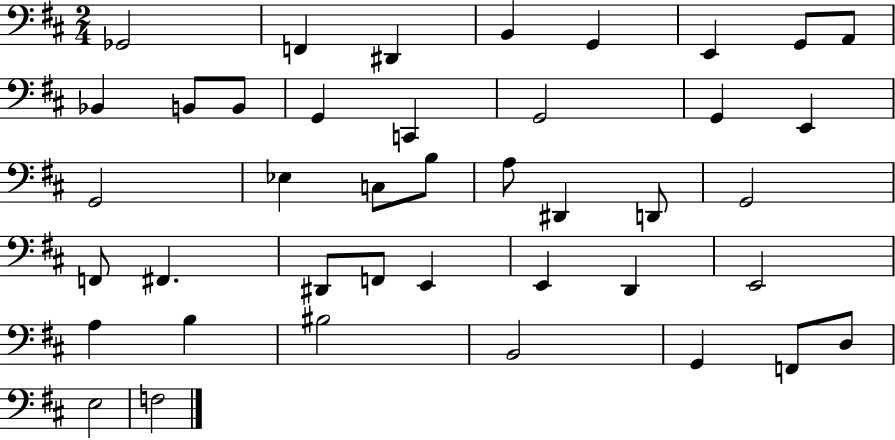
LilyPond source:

{
  \clef bass
  \numericTimeSignature
  \time 2/4
  \key d \major
  ges,2 | f,4 dis,4 | b,4 g,4 | e,4 g,8 a,8 | \break bes,4 b,8 b,8 | g,4 c,4 | g,2 | g,4 e,4 | \break g,2 | ees4 c8 b8 | a8 dis,4 d,8 | g,2 | \break f,8 fis,4. | dis,8 f,8 e,4 | e,4 d,4 | e,2 | \break a4 b4 | bis2 | b,2 | g,4 f,8 d8 | \break e2 | f2 | \bar "|."
}